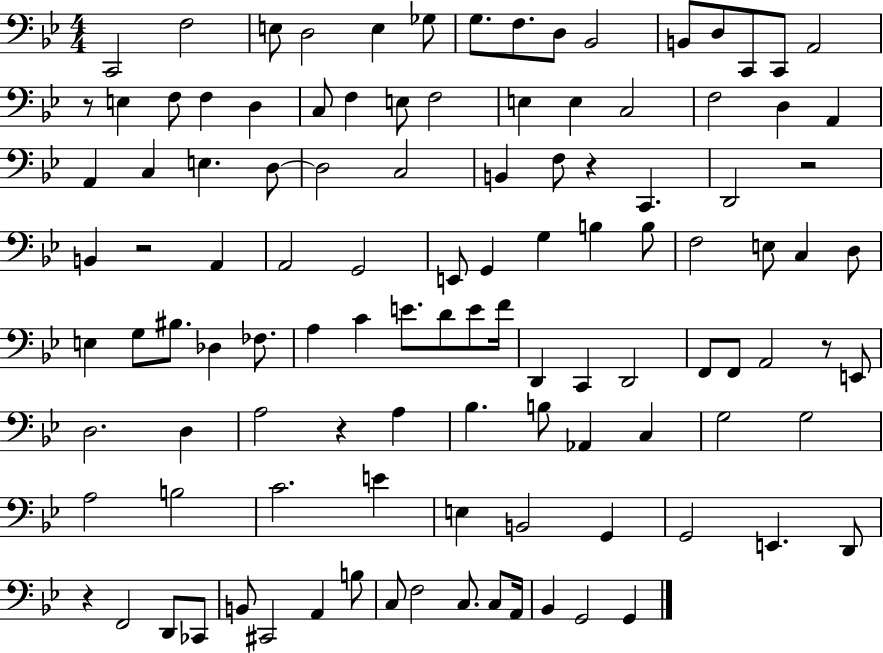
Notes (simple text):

C2/h F3/h E3/e D3/h E3/q Gb3/e G3/e. F3/e. D3/e Bb2/h B2/e D3/e C2/e C2/e A2/h R/e E3/q F3/e F3/q D3/q C3/e F3/q E3/e F3/h E3/q E3/q C3/h F3/h D3/q A2/q A2/q C3/q E3/q. D3/e D3/h C3/h B2/q F3/e R/q C2/q. D2/h R/h B2/q R/h A2/q A2/h G2/h E2/e G2/q G3/q B3/q B3/e F3/h E3/e C3/q D3/e E3/q G3/e B#3/e. Db3/q Fb3/e. A3/q C4/q E4/e. D4/e E4/e F4/s D2/q C2/q D2/h F2/e F2/e A2/h R/e E2/e D3/h. D3/q A3/h R/q A3/q Bb3/q. B3/e Ab2/q C3/q G3/h G3/h A3/h B3/h C4/h. E4/q E3/q B2/h G2/q G2/h E2/q. D2/e R/q F2/h D2/e Cb2/e B2/e C#2/h A2/q B3/e C3/e F3/h C3/e. C3/e A2/s Bb2/q G2/h G2/q